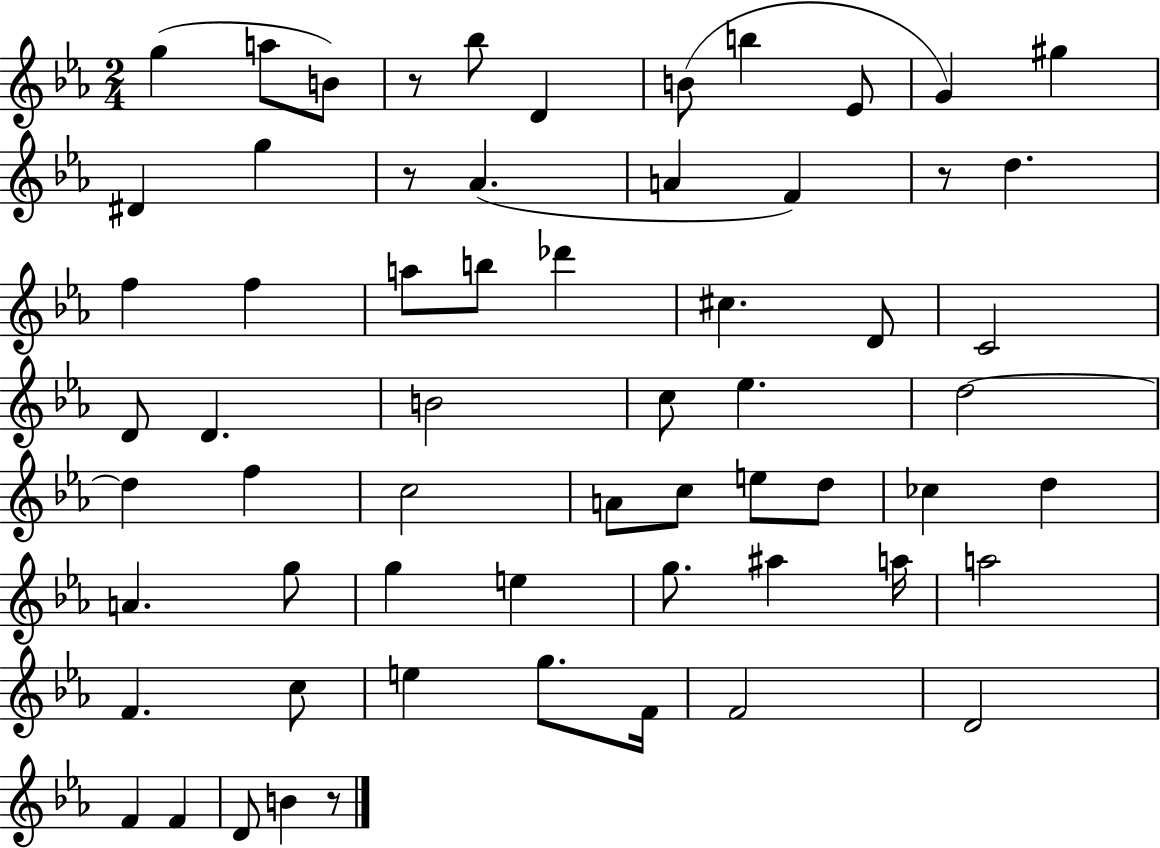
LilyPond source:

{
  \clef treble
  \numericTimeSignature
  \time 2/4
  \key ees \major
  g''4( a''8 b'8) | r8 bes''8 d'4 | b'8( b''4 ees'8 | g'4) gis''4 | \break dis'4 g''4 | r8 aes'4.( | a'4 f'4) | r8 d''4. | \break f''4 f''4 | a''8 b''8 des'''4 | cis''4. d'8 | c'2 | \break d'8 d'4. | b'2 | c''8 ees''4. | d''2~ | \break d''4 f''4 | c''2 | a'8 c''8 e''8 d''8 | ces''4 d''4 | \break a'4. g''8 | g''4 e''4 | g''8. ais''4 a''16 | a''2 | \break f'4. c''8 | e''4 g''8. f'16 | f'2 | d'2 | \break f'4 f'4 | d'8 b'4 r8 | \bar "|."
}